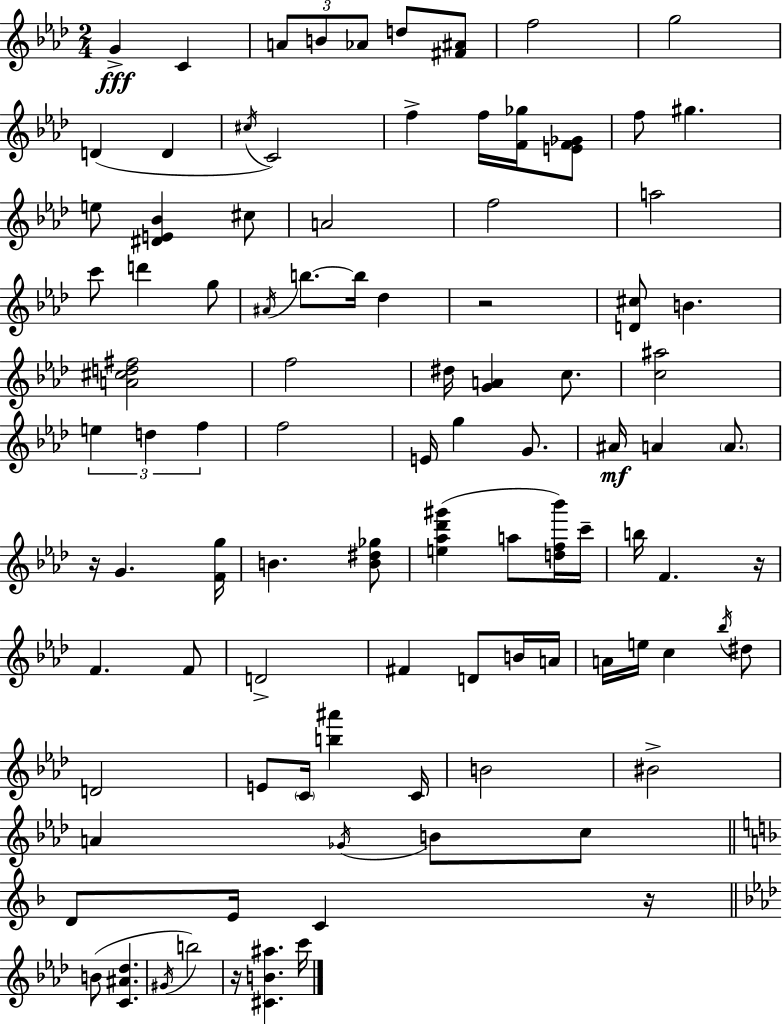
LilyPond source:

{
  \clef treble
  \numericTimeSignature
  \time 2/4
  \key aes \major
  g'4->\fff c'4 | \tuplet 3/2 { a'8 b'8 aes'8 } d''8 <fis' ais'>8 | f''2 | g''2 | \break d'4( d'4 | \acciaccatura { cis''16 }) c'2 | f''4-> f''16 <f' ges''>16 <e' f' ges'>8 | f''8 gis''4. | \break e''8 <dis' e' bes'>4 cis''8 | a'2 | f''2 | a''2 | \break c'''8 d'''4 g''8 | \acciaccatura { ais'16 } b''8.~ b''16 des''4 | r2 | <d' cis''>8 b'4. | \break <a' cis'' d'' fis''>2 | f''2 | dis''16 <g' a'>4 c''8. | <c'' ais''>2 | \break \tuplet 3/2 { e''4 d''4 f''4 } | f''2 | e'16 g''4 g'8. | ais'16\mf a'4 \parenthesize a'8. | \break r16 g'4. <f' g''>16 | b'4. <b' dis'' ges''>8 | <e'' aes'' des''' gis'''>4( a''8 <d'' f'' bes'''>16) c'''16-- | b''16 f'4. r16 | \break f'4. f'8 | d'2-> | fis'4 d'8 b'16 a'16 | a'16 e''16 c''4 \acciaccatura { bes''16 } dis''8 | \break d'2 | e'8 \parenthesize c'16 <b'' ais'''>4 c'16 | b'2 | bis'2-> | \break a'4 \acciaccatura { ges'16 } b'8 c''8 | \bar "||" \break \key f \major d'8 e'16 c'4 r16 | \bar "||" \break \key aes \major b'8( <c' ais' des''>4. | \acciaccatura { gis'16 } b''2) | r16 <cis' b' ais''>4. c'''16 | \bar "|."
}